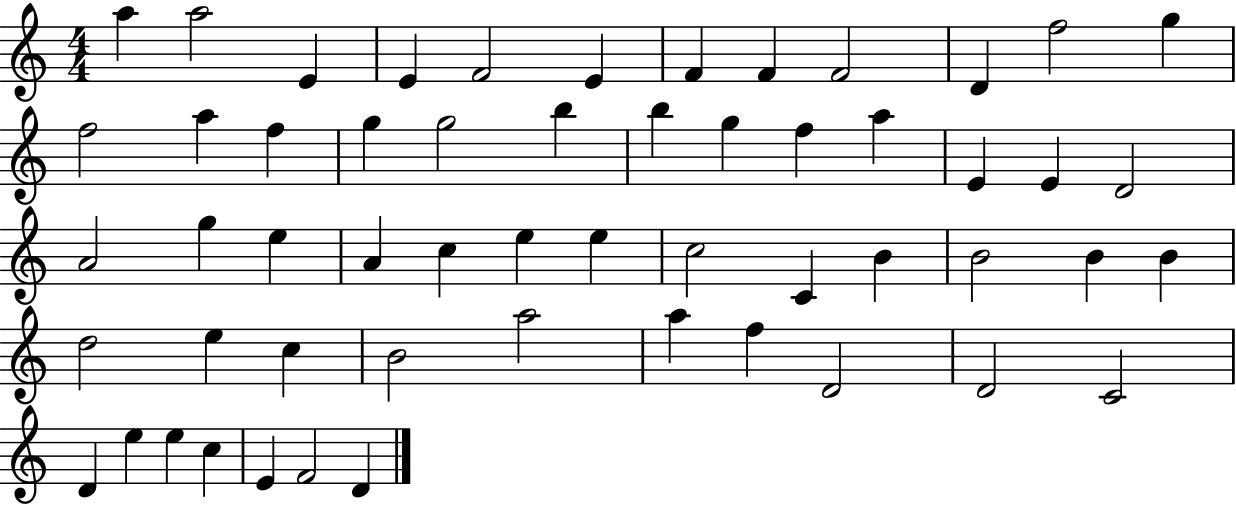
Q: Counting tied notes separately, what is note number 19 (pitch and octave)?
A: B5